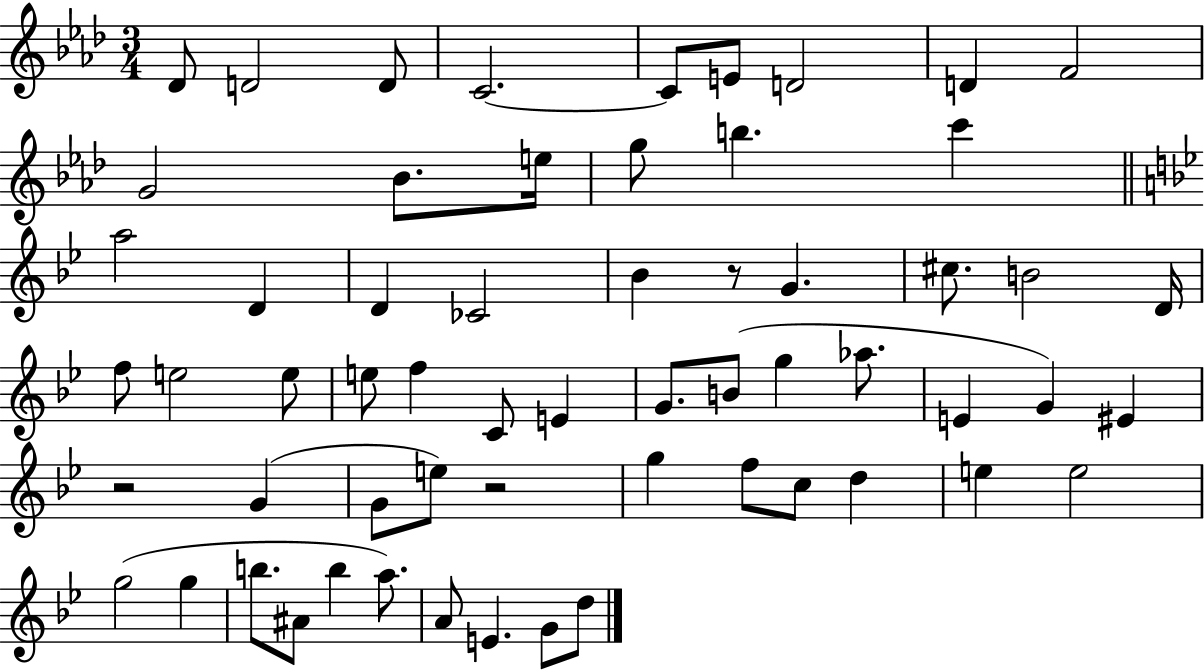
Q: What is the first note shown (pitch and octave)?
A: Db4